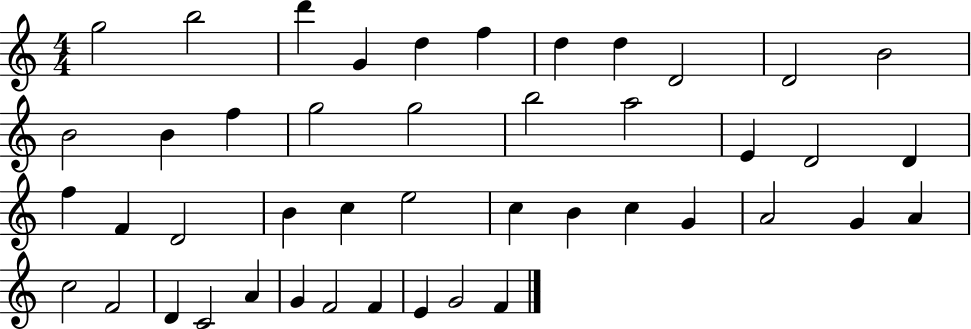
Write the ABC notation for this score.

X:1
T:
M:4/4
L:1/8
K:C
g4 b4 | d'2 G2 d2 f2 | d2 d2 D4 | D4 B4 |
B4 B2 f2 | g4 g4 | b4 a4 | E2 D4 D2 |
f2 F2 D4 | B2 c2 e4 | c2 B2 c2 G2 | A4 G2 A2 |
c4 F4 | D2 C4 A2 | G2 F4 F2 | E2 G4 F2 |]